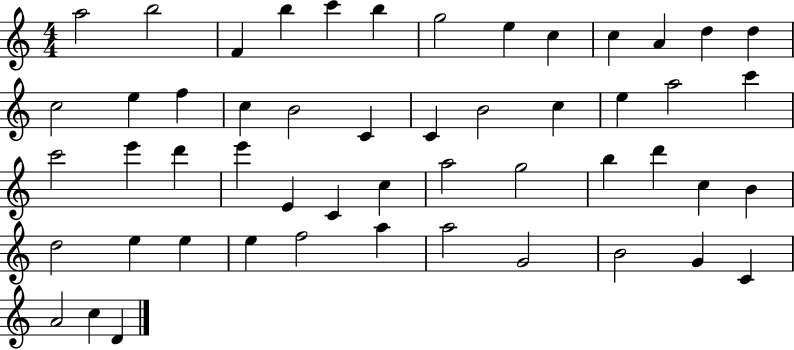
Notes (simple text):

A5/h B5/h F4/q B5/q C6/q B5/q G5/h E5/q C5/q C5/q A4/q D5/q D5/q C5/h E5/q F5/q C5/q B4/h C4/q C4/q B4/h C5/q E5/q A5/h C6/q C6/h E6/q D6/q E6/q E4/q C4/q C5/q A5/h G5/h B5/q D6/q C5/q B4/q D5/h E5/q E5/q E5/q F5/h A5/q A5/h G4/h B4/h G4/q C4/q A4/h C5/q D4/q